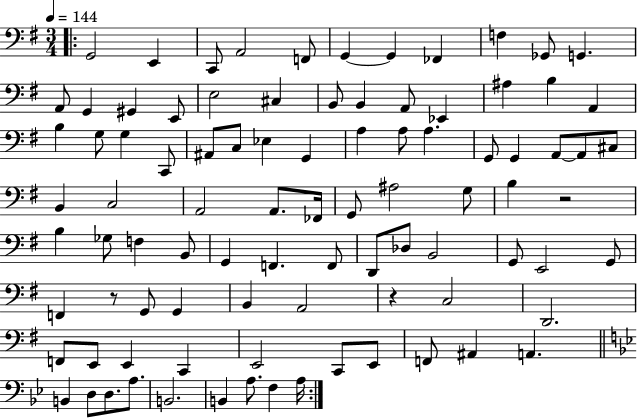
G2/h E2/q C2/e A2/h F2/e G2/q G2/q Fb2/q F3/q Gb2/e G2/q. A2/e G2/q G#2/q E2/e E3/h C#3/q B2/e B2/q A2/e Eb2/q A#3/q B3/q A2/q B3/q G3/e G3/q C2/e A#2/e C3/e Eb3/q G2/q A3/q A3/e A3/q. G2/e G2/q A2/e A2/e C#3/e B2/q C3/h A2/h A2/e. Fb2/s G2/e A#3/h G3/e B3/q R/h B3/q Gb3/e F3/q B2/e G2/q F2/q. F2/e D2/e Db3/e B2/h G2/e E2/h G2/e F2/q R/e G2/e G2/q B2/q A2/h R/q C3/h D2/h. F2/e E2/e E2/q C2/q E2/h C2/e E2/e F2/e A#2/q A2/q. B2/q D3/e D3/e. A3/e. B2/h. B2/q A3/e. F3/q A3/s